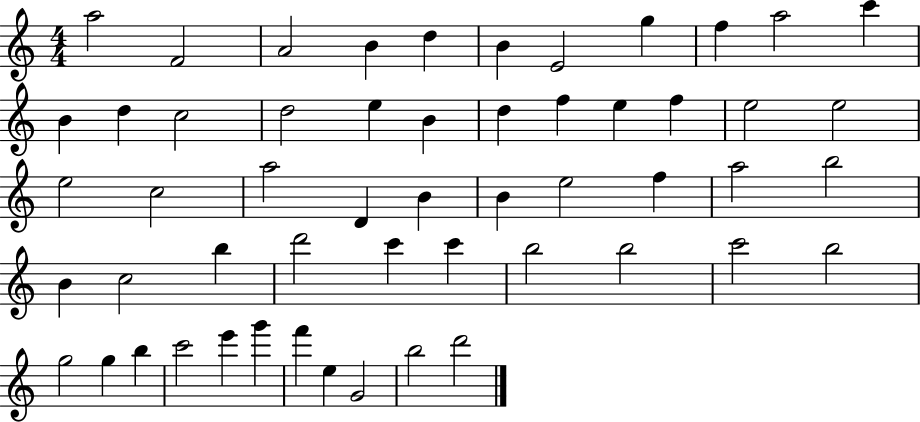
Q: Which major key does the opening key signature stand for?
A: C major